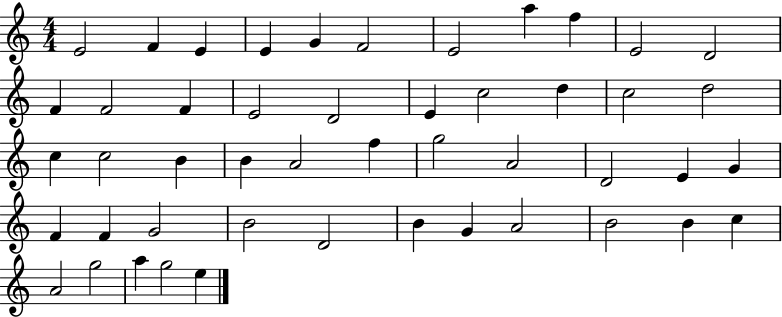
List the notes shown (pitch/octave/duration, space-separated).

E4/h F4/q E4/q E4/q G4/q F4/h E4/h A5/q F5/q E4/h D4/h F4/q F4/h F4/q E4/h D4/h E4/q C5/h D5/q C5/h D5/h C5/q C5/h B4/q B4/q A4/h F5/q G5/h A4/h D4/h E4/q G4/q F4/q F4/q G4/h B4/h D4/h B4/q G4/q A4/h B4/h B4/q C5/q A4/h G5/h A5/q G5/h E5/q